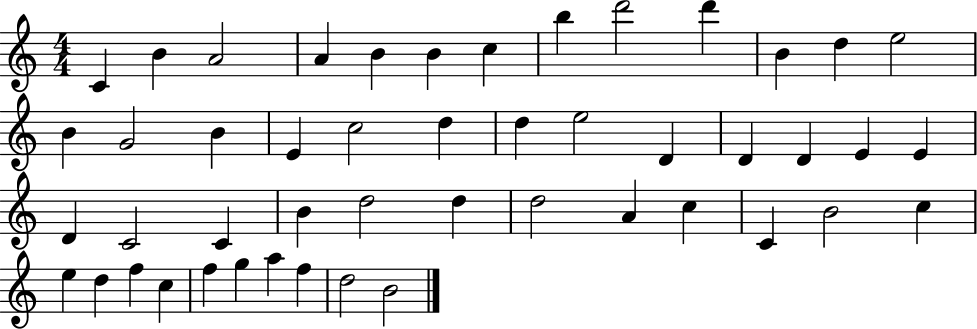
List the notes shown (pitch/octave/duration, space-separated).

C4/q B4/q A4/h A4/q B4/q B4/q C5/q B5/q D6/h D6/q B4/q D5/q E5/h B4/q G4/h B4/q E4/q C5/h D5/q D5/q E5/h D4/q D4/q D4/q E4/q E4/q D4/q C4/h C4/q B4/q D5/h D5/q D5/h A4/q C5/q C4/q B4/h C5/q E5/q D5/q F5/q C5/q F5/q G5/q A5/q F5/q D5/h B4/h